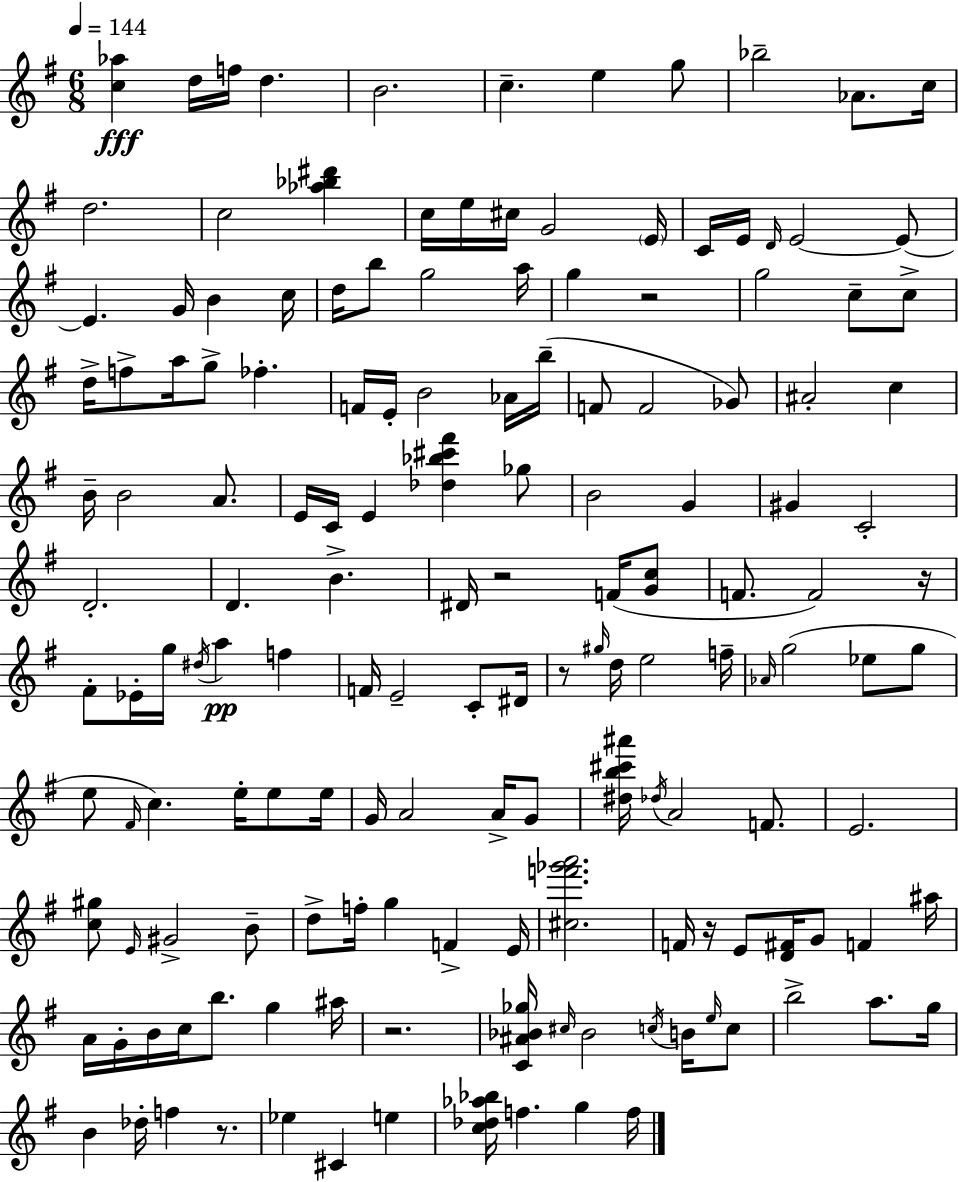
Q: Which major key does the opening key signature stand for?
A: G major